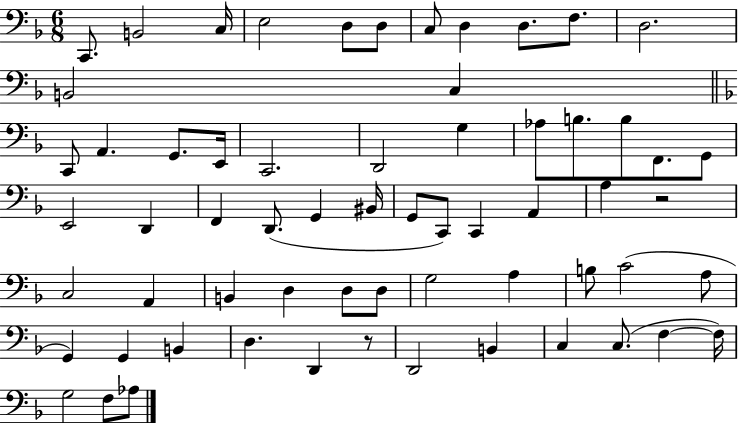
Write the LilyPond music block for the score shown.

{
  \clef bass
  \numericTimeSignature
  \time 6/8
  \key f \major
  c,8. b,2 c16 | e2 d8 d8 | c8 d4 d8. f8. | d2. | \break b,2 c4 | \bar "||" \break \key f \major c,8 a,4. g,8. e,16 | c,2. | d,2 g4 | aes8 b8. b8 f,8. g,8 | \break e,2 d,4 | f,4 d,8.( g,4 bis,16 | g,8 c,8) c,4 a,4 | a4 r2 | \break c2 a,4 | b,4 d4 d8 d8 | g2 a4 | b8 c'2( a8 | \break g,4) g,4 b,4 | d4. d,4 r8 | d,2 b,4 | c4 c8.( f4~ f16) | \break g2 f8 aes8 | \bar "|."
}